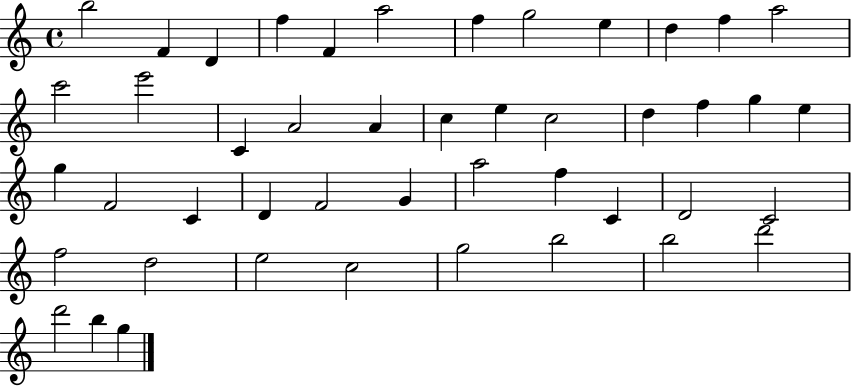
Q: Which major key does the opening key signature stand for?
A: C major